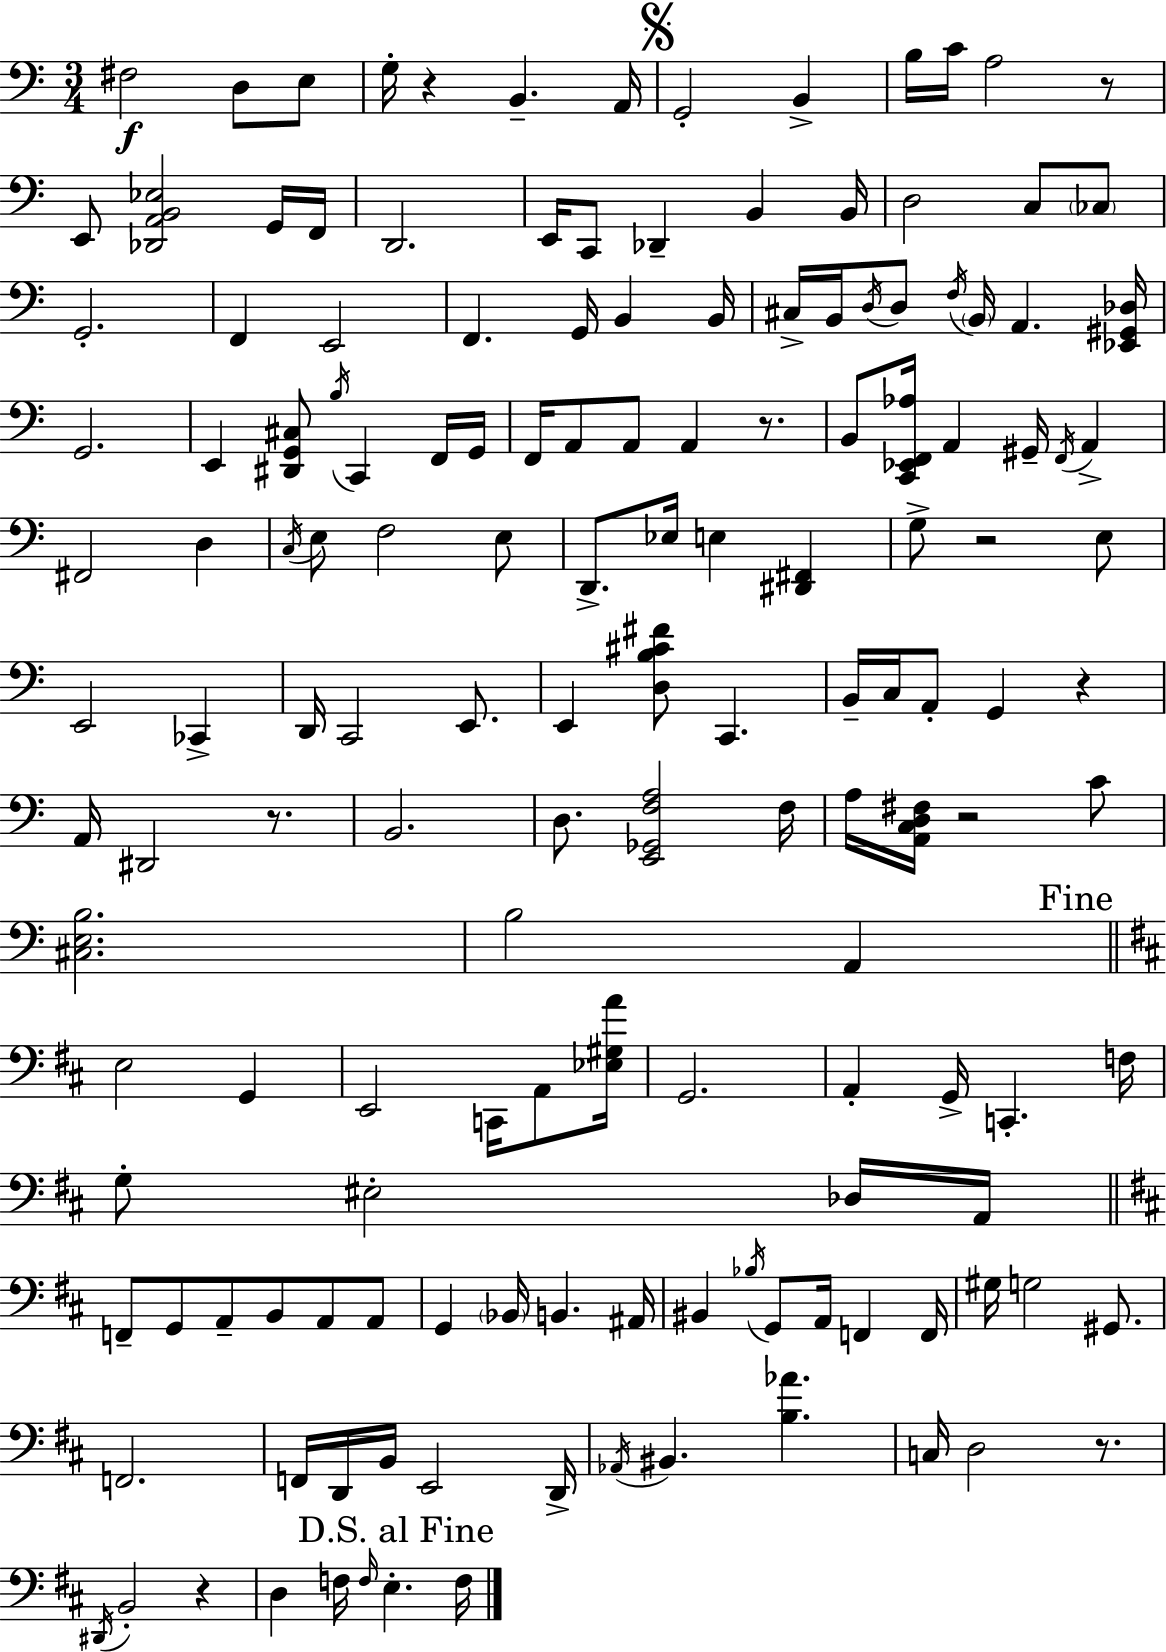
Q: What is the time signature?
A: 3/4